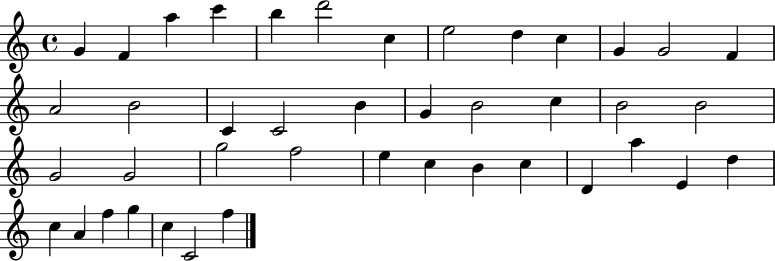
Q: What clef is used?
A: treble